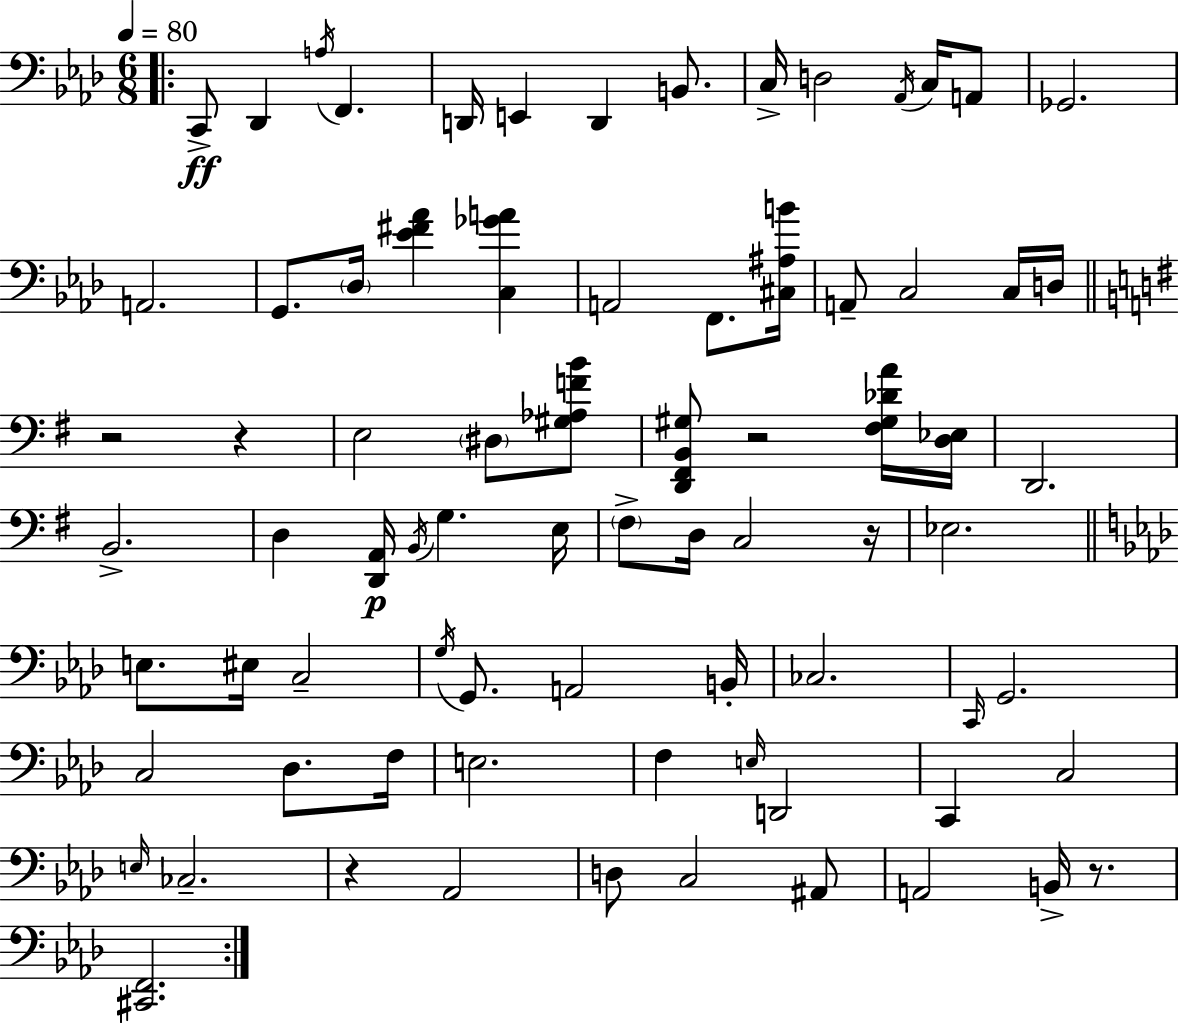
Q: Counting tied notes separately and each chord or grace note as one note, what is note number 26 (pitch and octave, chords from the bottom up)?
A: D3